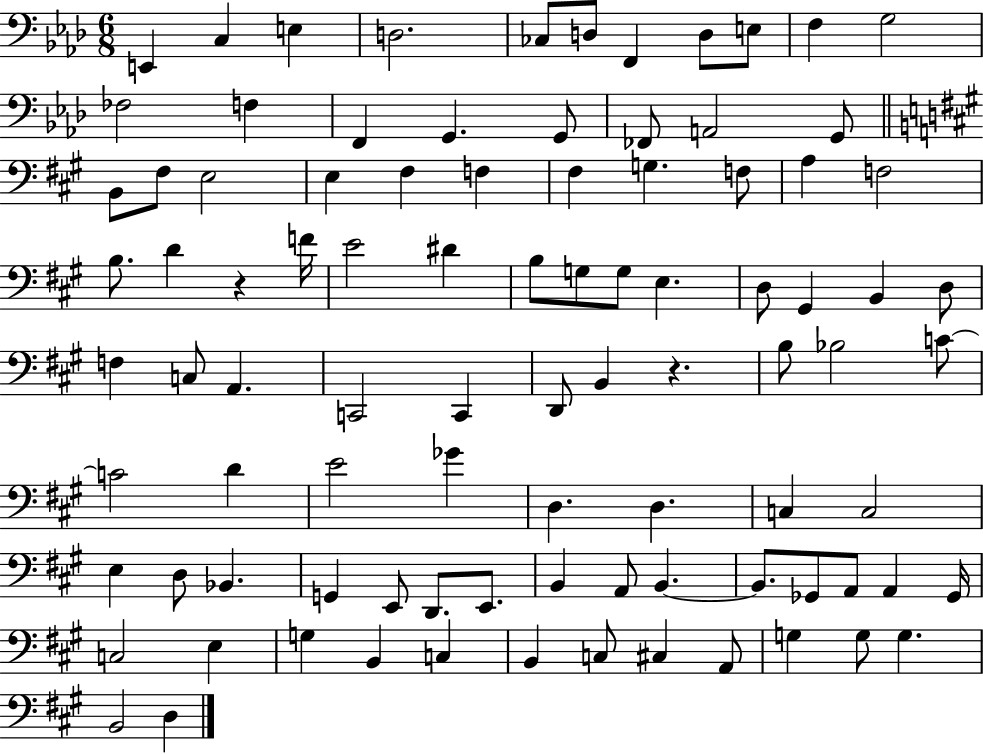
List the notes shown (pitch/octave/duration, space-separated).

E2/q C3/q E3/q D3/h. Cb3/e D3/e F2/q D3/e E3/e F3/q G3/h Fb3/h F3/q F2/q G2/q. G2/e Fb2/e A2/h G2/e B2/e F#3/e E3/h E3/q F#3/q F3/q F#3/q G3/q. F3/e A3/q F3/h B3/e. D4/q R/q F4/s E4/h D#4/q B3/e G3/e G3/e E3/q. D3/e G#2/q B2/q D3/e F3/q C3/e A2/q. C2/h C2/q D2/e B2/q R/q. B3/e Bb3/h C4/e C4/h D4/q E4/h Gb4/q D3/q. D3/q. C3/q C3/h E3/q D3/e Bb2/q. G2/q E2/e D2/e. E2/e. B2/q A2/e B2/q. B2/e. Gb2/e A2/e A2/q Gb2/s C3/h E3/q G3/q B2/q C3/q B2/q C3/e C#3/q A2/e G3/q G3/e G3/q. B2/h D3/q